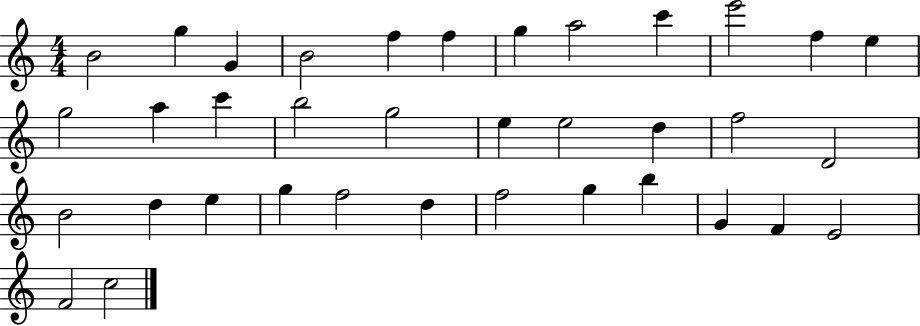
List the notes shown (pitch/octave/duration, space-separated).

B4/h G5/q G4/q B4/h F5/q F5/q G5/q A5/h C6/q E6/h F5/q E5/q G5/h A5/q C6/q B5/h G5/h E5/q E5/h D5/q F5/h D4/h B4/h D5/q E5/q G5/q F5/h D5/q F5/h G5/q B5/q G4/q F4/q E4/h F4/h C5/h